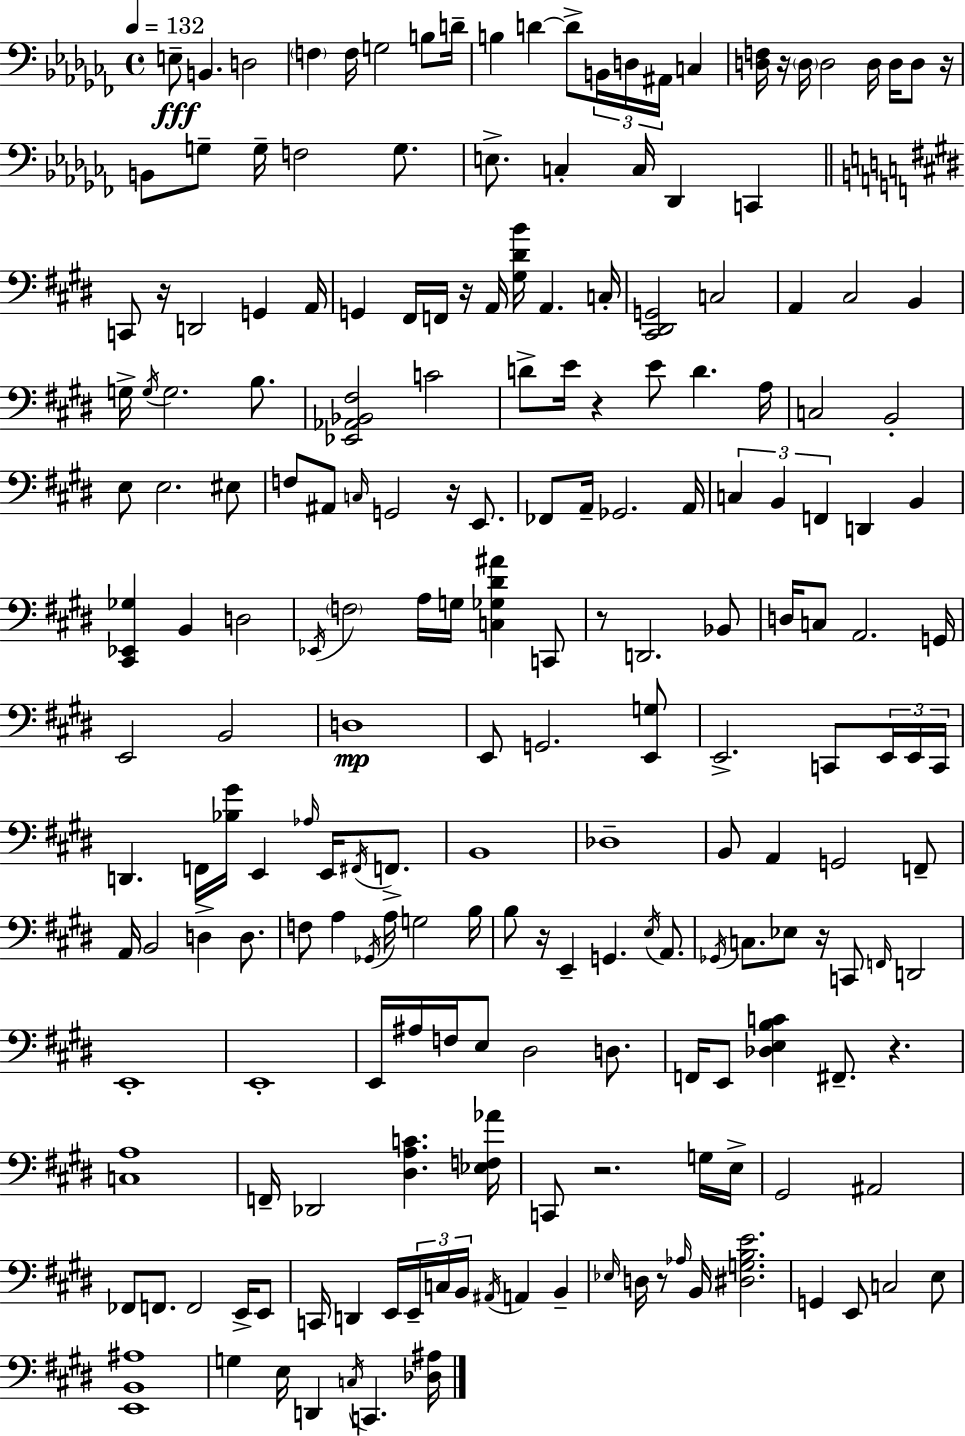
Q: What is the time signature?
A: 4/4